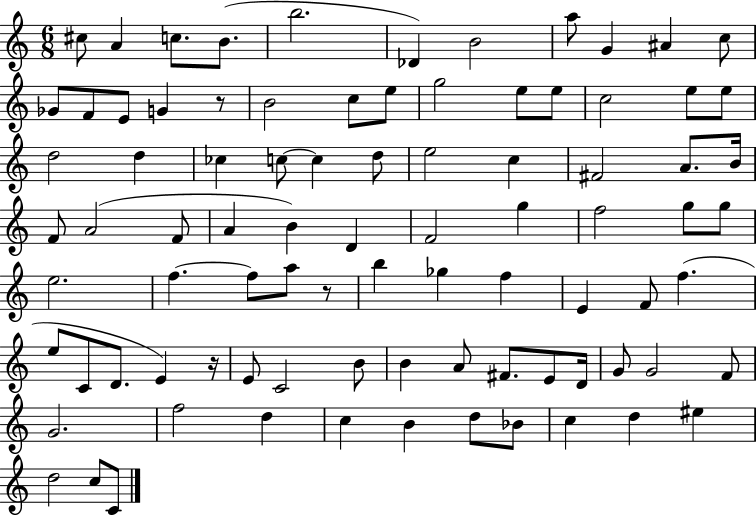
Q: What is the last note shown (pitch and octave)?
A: C4